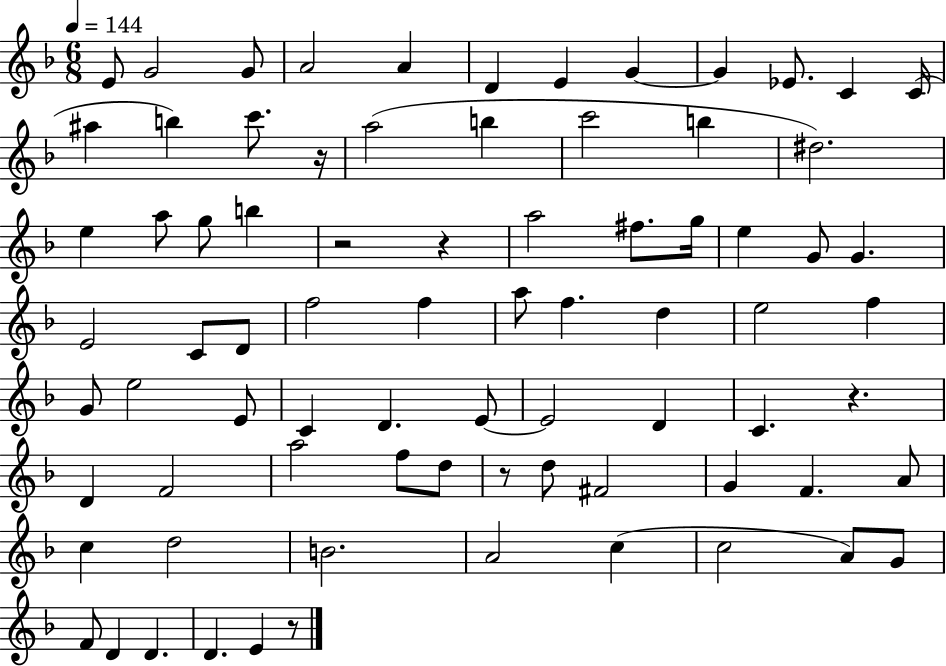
X:1
T:
M:6/8
L:1/8
Q:1/4=144
K:F
E G4 G | A4 A2 | D2 E2 G2- | G2 _E3/2 C2 (C/2 |
^a2 =b2) c'3/2 z/2 | (a4 =b2 | c'4 =b2 | ^d6) |
e2 a g =b2 | z4 z2 | a4 ^f3/2 g/2 | e2 G G3 |
E4 C D | f4 f2 | a f3 d2 | e4 f2 |
G e4 E | C2 D3 E- | E4 D2 | C3 z3 |
D2 F4 | a4 f d | z d ^F4 | G2 F3 A |
c2 d4 | =B6 | A4 (c2 | c4 A) G |
F D2 D3 | D3 E2 z |]